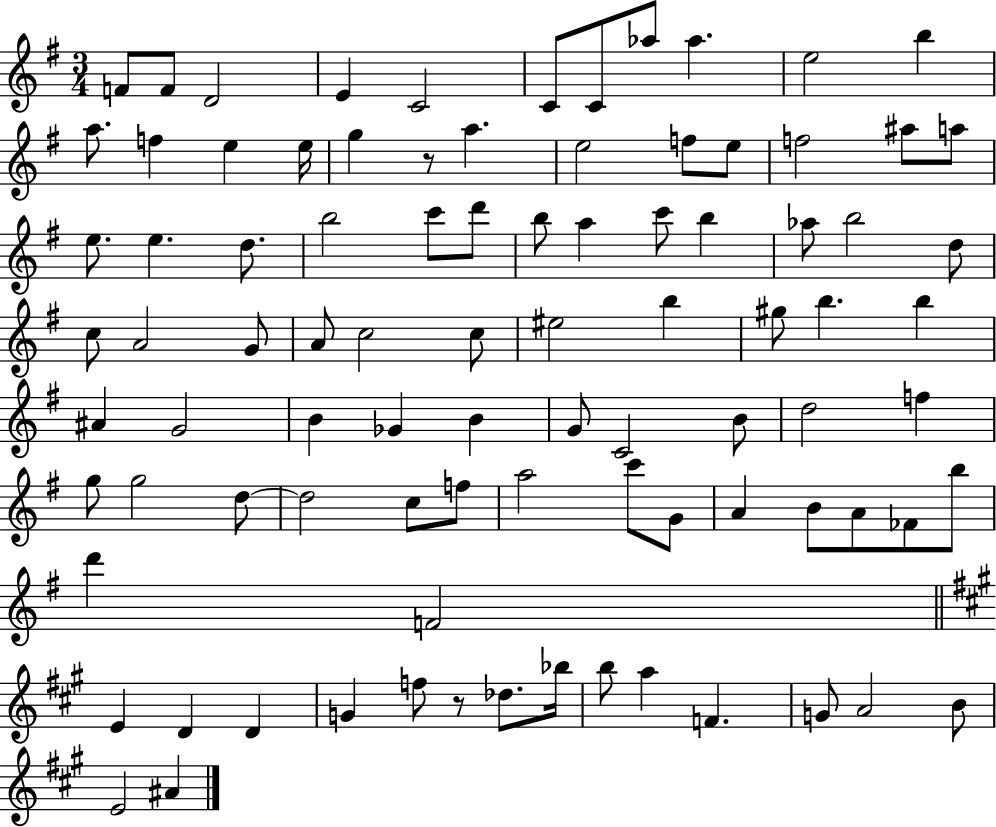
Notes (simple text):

F4/e F4/e D4/h E4/q C4/h C4/e C4/e Ab5/e Ab5/q. E5/h B5/q A5/e. F5/q E5/q E5/s G5/q R/e A5/q. E5/h F5/e E5/e F5/h A#5/e A5/e E5/e. E5/q. D5/e. B5/h C6/e D6/e B5/e A5/q C6/e B5/q Ab5/e B5/h D5/e C5/e A4/h G4/e A4/e C5/h C5/e E#5/h B5/q G#5/e B5/q. B5/q A#4/q G4/h B4/q Gb4/q B4/q G4/e C4/h B4/e D5/h F5/q G5/e G5/h D5/e D5/h C5/e F5/e A5/h C6/e G4/e A4/q B4/e A4/e Fb4/e B5/e D6/q F4/h E4/q D4/q D4/q G4/q F5/e R/e Db5/e. Bb5/s B5/e A5/q F4/q. G4/e A4/h B4/e E4/h A#4/q